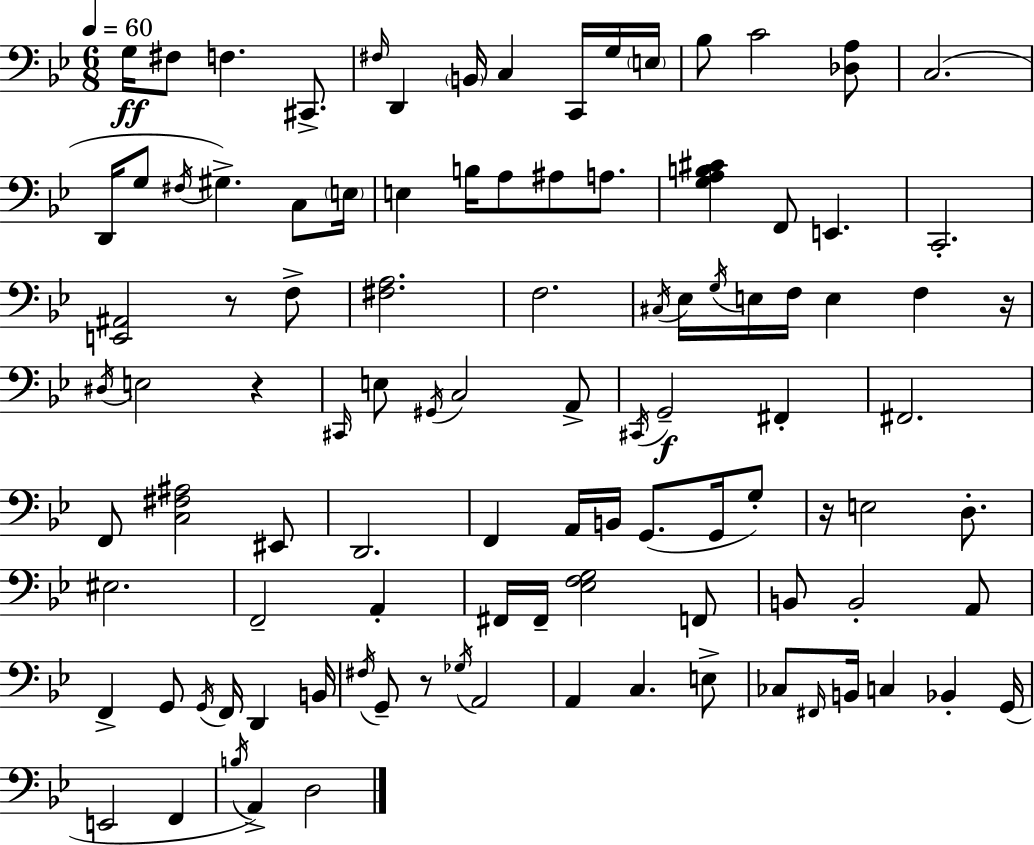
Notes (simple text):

G3/s F#3/e F3/q. C#2/e. {F#3/s} D2/q B2/s C3/q C2/s G3/s E3/s Bb3/e C4/h [Db3,A3]/e C3/h. D2/s G3/e {F#3/s} G#3/q. C3/e E3/s E3/q B3/s A3/e A#3/e A3/e. [G3,A3,B3,C#4]/q F2/e E2/q. C2/h. [E2,A#2]/h R/e F3/e [F#3,A3]/h. F3/h. {C#3/s} Eb3/s {G3/s} E3/s F3/s E3/q F3/q R/s {D#3/s} E3/h R/q {C#2/s} E3/e {G#2/s} C3/h A2/e {C#2/s} G2/h F#2/q F#2/h. F2/e [C3,F#3,A#3]/h E#2/e D2/h. F2/q A2/s B2/s G2/e. G2/s G3/e R/s E3/h D3/e. E#3/h. F2/h A2/q F#2/s F#2/s [Eb3,F3,G3]/h F2/e B2/e B2/h A2/e F2/q G2/e {G2/s} F2/s D2/q B2/s {F#3/s} G2/e R/e {Gb3/s} A2/h A2/q C3/q. E3/e Cb3/e {F#2/s} B2/s C3/q Bb2/q G2/s E2/h F2/q {B3/s} A2/q D3/h